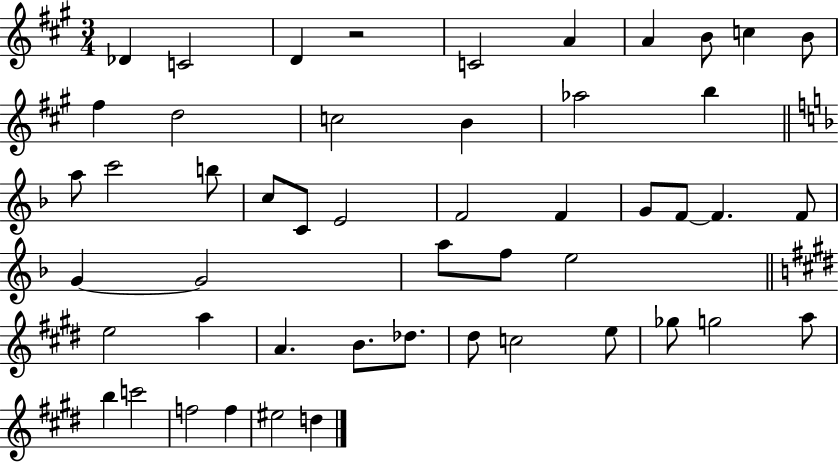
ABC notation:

X:1
T:
M:3/4
L:1/8
K:A
_D2 =C4 | D2 z4 | =C4 A2 | A2 B =c2 B |
f2 d4 | =c4 B2 | _a4 b2 ||
K:F
a c'4 =b | c C E4 | F4 F2 | G F- F3 F |
G2- G4 | a f e4 ||
K:E
e4 a2 | A3 B3/2 _d3/2 | d =c4 e | _g =g4 a |
b2 =c'4 | =f4 =f2 | ^e4 =d2 |]